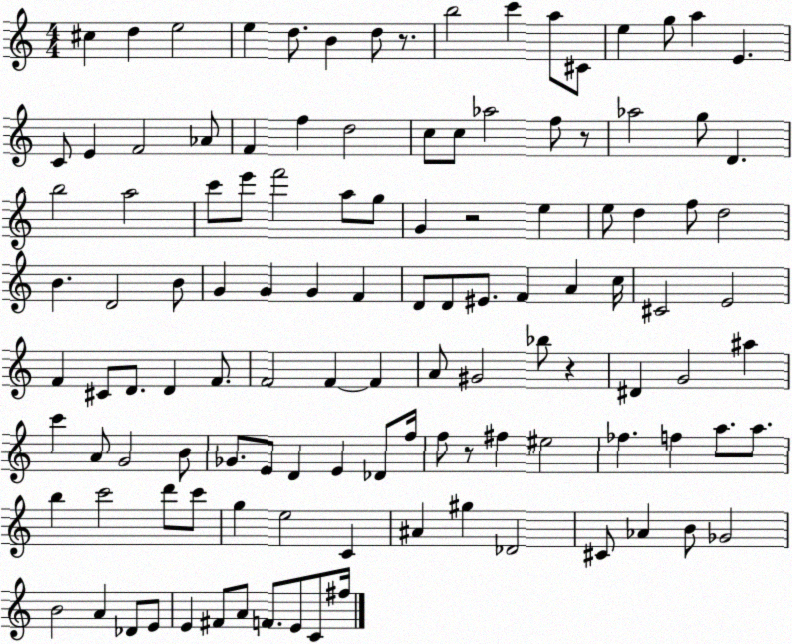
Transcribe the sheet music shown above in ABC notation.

X:1
T:
M:4/4
L:1/8
K:C
^c2 d2 e4 | e2 d3/2 B2 d z3/2 | b4 c'2 a ^C | e2 g a2 E3 |
C E2 F4 _A | F2 f2 d4 | c c _a4 f z | _a4 g D3 |
b4 a4 | c' e' f'4 a g | G2 z4 e2 | e d2 f d4 |
B3 D4 B | G2 G2 G2 F2 | D D ^E3/2 F2 A2 c/2 | ^C4 E4 |
F2 ^C D3/2 D2 F3/2 | F4 F2- F2 | A ^G4 _b z2 | ^D2 G4 ^a2 |
c'2 A G4 B | _G3/2 E D2 E2 _D f/2 | f z ^f2 ^e4 | _f3 =f2 a3/2 a3/2 |
b2 c'4 d' c' | g2 e4 C2 | ^A2 ^g2 _D4 | ^C _A2 B _G4 |
B4 A2 _D E | E2 ^F A =F3/2 E C ^f/2 |]